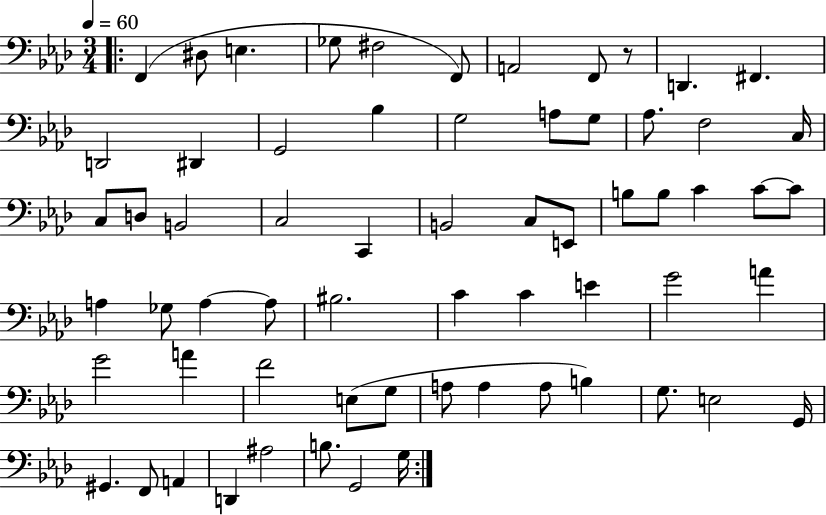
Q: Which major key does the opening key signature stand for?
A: Ab major